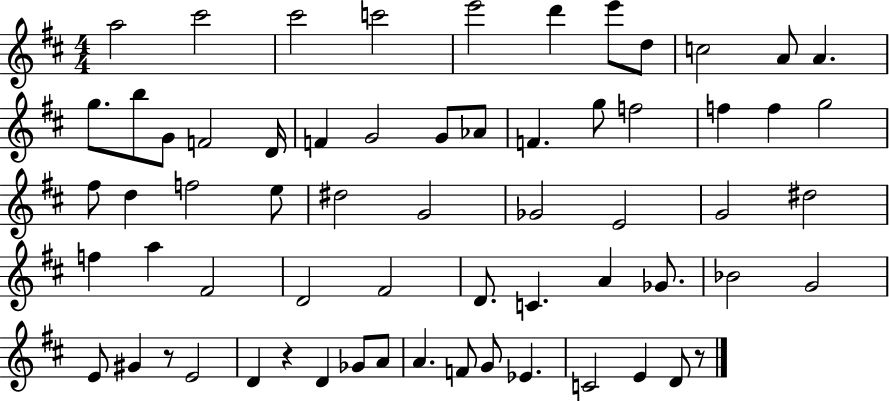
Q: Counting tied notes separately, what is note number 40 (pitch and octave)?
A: D4